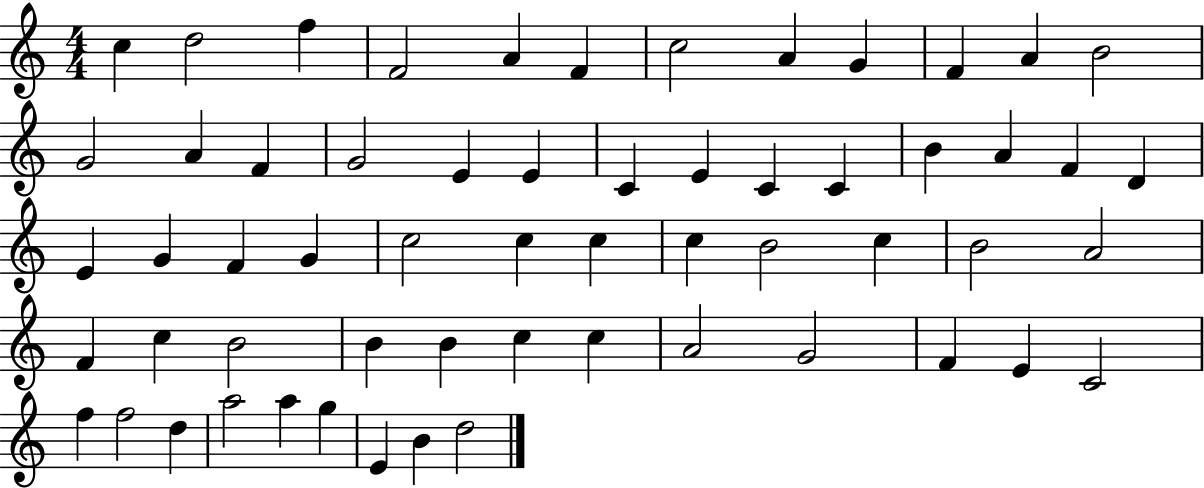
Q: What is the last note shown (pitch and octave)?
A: D5